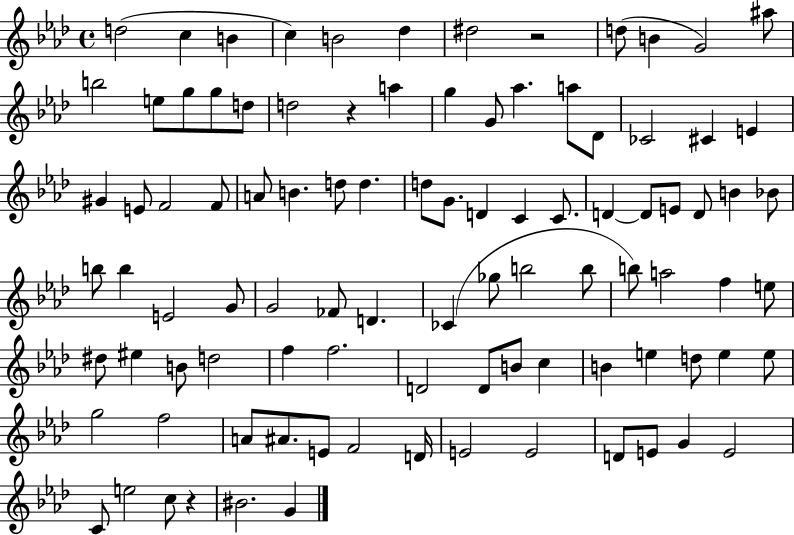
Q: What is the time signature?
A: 4/4